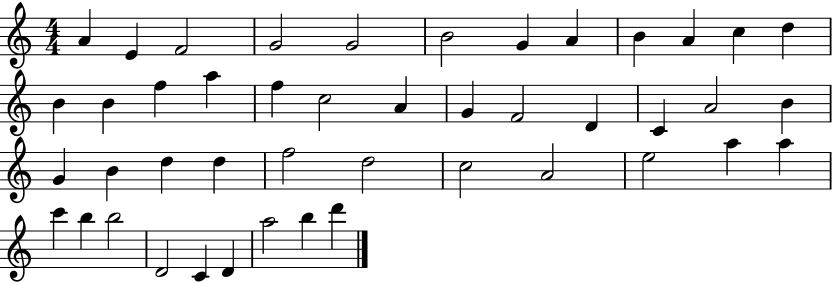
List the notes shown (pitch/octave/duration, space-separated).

A4/q E4/q F4/h G4/h G4/h B4/h G4/q A4/q B4/q A4/q C5/q D5/q B4/q B4/q F5/q A5/q F5/q C5/h A4/q G4/q F4/h D4/q C4/q A4/h B4/q G4/q B4/q D5/q D5/q F5/h D5/h C5/h A4/h E5/h A5/q A5/q C6/q B5/q B5/h D4/h C4/q D4/q A5/h B5/q D6/q